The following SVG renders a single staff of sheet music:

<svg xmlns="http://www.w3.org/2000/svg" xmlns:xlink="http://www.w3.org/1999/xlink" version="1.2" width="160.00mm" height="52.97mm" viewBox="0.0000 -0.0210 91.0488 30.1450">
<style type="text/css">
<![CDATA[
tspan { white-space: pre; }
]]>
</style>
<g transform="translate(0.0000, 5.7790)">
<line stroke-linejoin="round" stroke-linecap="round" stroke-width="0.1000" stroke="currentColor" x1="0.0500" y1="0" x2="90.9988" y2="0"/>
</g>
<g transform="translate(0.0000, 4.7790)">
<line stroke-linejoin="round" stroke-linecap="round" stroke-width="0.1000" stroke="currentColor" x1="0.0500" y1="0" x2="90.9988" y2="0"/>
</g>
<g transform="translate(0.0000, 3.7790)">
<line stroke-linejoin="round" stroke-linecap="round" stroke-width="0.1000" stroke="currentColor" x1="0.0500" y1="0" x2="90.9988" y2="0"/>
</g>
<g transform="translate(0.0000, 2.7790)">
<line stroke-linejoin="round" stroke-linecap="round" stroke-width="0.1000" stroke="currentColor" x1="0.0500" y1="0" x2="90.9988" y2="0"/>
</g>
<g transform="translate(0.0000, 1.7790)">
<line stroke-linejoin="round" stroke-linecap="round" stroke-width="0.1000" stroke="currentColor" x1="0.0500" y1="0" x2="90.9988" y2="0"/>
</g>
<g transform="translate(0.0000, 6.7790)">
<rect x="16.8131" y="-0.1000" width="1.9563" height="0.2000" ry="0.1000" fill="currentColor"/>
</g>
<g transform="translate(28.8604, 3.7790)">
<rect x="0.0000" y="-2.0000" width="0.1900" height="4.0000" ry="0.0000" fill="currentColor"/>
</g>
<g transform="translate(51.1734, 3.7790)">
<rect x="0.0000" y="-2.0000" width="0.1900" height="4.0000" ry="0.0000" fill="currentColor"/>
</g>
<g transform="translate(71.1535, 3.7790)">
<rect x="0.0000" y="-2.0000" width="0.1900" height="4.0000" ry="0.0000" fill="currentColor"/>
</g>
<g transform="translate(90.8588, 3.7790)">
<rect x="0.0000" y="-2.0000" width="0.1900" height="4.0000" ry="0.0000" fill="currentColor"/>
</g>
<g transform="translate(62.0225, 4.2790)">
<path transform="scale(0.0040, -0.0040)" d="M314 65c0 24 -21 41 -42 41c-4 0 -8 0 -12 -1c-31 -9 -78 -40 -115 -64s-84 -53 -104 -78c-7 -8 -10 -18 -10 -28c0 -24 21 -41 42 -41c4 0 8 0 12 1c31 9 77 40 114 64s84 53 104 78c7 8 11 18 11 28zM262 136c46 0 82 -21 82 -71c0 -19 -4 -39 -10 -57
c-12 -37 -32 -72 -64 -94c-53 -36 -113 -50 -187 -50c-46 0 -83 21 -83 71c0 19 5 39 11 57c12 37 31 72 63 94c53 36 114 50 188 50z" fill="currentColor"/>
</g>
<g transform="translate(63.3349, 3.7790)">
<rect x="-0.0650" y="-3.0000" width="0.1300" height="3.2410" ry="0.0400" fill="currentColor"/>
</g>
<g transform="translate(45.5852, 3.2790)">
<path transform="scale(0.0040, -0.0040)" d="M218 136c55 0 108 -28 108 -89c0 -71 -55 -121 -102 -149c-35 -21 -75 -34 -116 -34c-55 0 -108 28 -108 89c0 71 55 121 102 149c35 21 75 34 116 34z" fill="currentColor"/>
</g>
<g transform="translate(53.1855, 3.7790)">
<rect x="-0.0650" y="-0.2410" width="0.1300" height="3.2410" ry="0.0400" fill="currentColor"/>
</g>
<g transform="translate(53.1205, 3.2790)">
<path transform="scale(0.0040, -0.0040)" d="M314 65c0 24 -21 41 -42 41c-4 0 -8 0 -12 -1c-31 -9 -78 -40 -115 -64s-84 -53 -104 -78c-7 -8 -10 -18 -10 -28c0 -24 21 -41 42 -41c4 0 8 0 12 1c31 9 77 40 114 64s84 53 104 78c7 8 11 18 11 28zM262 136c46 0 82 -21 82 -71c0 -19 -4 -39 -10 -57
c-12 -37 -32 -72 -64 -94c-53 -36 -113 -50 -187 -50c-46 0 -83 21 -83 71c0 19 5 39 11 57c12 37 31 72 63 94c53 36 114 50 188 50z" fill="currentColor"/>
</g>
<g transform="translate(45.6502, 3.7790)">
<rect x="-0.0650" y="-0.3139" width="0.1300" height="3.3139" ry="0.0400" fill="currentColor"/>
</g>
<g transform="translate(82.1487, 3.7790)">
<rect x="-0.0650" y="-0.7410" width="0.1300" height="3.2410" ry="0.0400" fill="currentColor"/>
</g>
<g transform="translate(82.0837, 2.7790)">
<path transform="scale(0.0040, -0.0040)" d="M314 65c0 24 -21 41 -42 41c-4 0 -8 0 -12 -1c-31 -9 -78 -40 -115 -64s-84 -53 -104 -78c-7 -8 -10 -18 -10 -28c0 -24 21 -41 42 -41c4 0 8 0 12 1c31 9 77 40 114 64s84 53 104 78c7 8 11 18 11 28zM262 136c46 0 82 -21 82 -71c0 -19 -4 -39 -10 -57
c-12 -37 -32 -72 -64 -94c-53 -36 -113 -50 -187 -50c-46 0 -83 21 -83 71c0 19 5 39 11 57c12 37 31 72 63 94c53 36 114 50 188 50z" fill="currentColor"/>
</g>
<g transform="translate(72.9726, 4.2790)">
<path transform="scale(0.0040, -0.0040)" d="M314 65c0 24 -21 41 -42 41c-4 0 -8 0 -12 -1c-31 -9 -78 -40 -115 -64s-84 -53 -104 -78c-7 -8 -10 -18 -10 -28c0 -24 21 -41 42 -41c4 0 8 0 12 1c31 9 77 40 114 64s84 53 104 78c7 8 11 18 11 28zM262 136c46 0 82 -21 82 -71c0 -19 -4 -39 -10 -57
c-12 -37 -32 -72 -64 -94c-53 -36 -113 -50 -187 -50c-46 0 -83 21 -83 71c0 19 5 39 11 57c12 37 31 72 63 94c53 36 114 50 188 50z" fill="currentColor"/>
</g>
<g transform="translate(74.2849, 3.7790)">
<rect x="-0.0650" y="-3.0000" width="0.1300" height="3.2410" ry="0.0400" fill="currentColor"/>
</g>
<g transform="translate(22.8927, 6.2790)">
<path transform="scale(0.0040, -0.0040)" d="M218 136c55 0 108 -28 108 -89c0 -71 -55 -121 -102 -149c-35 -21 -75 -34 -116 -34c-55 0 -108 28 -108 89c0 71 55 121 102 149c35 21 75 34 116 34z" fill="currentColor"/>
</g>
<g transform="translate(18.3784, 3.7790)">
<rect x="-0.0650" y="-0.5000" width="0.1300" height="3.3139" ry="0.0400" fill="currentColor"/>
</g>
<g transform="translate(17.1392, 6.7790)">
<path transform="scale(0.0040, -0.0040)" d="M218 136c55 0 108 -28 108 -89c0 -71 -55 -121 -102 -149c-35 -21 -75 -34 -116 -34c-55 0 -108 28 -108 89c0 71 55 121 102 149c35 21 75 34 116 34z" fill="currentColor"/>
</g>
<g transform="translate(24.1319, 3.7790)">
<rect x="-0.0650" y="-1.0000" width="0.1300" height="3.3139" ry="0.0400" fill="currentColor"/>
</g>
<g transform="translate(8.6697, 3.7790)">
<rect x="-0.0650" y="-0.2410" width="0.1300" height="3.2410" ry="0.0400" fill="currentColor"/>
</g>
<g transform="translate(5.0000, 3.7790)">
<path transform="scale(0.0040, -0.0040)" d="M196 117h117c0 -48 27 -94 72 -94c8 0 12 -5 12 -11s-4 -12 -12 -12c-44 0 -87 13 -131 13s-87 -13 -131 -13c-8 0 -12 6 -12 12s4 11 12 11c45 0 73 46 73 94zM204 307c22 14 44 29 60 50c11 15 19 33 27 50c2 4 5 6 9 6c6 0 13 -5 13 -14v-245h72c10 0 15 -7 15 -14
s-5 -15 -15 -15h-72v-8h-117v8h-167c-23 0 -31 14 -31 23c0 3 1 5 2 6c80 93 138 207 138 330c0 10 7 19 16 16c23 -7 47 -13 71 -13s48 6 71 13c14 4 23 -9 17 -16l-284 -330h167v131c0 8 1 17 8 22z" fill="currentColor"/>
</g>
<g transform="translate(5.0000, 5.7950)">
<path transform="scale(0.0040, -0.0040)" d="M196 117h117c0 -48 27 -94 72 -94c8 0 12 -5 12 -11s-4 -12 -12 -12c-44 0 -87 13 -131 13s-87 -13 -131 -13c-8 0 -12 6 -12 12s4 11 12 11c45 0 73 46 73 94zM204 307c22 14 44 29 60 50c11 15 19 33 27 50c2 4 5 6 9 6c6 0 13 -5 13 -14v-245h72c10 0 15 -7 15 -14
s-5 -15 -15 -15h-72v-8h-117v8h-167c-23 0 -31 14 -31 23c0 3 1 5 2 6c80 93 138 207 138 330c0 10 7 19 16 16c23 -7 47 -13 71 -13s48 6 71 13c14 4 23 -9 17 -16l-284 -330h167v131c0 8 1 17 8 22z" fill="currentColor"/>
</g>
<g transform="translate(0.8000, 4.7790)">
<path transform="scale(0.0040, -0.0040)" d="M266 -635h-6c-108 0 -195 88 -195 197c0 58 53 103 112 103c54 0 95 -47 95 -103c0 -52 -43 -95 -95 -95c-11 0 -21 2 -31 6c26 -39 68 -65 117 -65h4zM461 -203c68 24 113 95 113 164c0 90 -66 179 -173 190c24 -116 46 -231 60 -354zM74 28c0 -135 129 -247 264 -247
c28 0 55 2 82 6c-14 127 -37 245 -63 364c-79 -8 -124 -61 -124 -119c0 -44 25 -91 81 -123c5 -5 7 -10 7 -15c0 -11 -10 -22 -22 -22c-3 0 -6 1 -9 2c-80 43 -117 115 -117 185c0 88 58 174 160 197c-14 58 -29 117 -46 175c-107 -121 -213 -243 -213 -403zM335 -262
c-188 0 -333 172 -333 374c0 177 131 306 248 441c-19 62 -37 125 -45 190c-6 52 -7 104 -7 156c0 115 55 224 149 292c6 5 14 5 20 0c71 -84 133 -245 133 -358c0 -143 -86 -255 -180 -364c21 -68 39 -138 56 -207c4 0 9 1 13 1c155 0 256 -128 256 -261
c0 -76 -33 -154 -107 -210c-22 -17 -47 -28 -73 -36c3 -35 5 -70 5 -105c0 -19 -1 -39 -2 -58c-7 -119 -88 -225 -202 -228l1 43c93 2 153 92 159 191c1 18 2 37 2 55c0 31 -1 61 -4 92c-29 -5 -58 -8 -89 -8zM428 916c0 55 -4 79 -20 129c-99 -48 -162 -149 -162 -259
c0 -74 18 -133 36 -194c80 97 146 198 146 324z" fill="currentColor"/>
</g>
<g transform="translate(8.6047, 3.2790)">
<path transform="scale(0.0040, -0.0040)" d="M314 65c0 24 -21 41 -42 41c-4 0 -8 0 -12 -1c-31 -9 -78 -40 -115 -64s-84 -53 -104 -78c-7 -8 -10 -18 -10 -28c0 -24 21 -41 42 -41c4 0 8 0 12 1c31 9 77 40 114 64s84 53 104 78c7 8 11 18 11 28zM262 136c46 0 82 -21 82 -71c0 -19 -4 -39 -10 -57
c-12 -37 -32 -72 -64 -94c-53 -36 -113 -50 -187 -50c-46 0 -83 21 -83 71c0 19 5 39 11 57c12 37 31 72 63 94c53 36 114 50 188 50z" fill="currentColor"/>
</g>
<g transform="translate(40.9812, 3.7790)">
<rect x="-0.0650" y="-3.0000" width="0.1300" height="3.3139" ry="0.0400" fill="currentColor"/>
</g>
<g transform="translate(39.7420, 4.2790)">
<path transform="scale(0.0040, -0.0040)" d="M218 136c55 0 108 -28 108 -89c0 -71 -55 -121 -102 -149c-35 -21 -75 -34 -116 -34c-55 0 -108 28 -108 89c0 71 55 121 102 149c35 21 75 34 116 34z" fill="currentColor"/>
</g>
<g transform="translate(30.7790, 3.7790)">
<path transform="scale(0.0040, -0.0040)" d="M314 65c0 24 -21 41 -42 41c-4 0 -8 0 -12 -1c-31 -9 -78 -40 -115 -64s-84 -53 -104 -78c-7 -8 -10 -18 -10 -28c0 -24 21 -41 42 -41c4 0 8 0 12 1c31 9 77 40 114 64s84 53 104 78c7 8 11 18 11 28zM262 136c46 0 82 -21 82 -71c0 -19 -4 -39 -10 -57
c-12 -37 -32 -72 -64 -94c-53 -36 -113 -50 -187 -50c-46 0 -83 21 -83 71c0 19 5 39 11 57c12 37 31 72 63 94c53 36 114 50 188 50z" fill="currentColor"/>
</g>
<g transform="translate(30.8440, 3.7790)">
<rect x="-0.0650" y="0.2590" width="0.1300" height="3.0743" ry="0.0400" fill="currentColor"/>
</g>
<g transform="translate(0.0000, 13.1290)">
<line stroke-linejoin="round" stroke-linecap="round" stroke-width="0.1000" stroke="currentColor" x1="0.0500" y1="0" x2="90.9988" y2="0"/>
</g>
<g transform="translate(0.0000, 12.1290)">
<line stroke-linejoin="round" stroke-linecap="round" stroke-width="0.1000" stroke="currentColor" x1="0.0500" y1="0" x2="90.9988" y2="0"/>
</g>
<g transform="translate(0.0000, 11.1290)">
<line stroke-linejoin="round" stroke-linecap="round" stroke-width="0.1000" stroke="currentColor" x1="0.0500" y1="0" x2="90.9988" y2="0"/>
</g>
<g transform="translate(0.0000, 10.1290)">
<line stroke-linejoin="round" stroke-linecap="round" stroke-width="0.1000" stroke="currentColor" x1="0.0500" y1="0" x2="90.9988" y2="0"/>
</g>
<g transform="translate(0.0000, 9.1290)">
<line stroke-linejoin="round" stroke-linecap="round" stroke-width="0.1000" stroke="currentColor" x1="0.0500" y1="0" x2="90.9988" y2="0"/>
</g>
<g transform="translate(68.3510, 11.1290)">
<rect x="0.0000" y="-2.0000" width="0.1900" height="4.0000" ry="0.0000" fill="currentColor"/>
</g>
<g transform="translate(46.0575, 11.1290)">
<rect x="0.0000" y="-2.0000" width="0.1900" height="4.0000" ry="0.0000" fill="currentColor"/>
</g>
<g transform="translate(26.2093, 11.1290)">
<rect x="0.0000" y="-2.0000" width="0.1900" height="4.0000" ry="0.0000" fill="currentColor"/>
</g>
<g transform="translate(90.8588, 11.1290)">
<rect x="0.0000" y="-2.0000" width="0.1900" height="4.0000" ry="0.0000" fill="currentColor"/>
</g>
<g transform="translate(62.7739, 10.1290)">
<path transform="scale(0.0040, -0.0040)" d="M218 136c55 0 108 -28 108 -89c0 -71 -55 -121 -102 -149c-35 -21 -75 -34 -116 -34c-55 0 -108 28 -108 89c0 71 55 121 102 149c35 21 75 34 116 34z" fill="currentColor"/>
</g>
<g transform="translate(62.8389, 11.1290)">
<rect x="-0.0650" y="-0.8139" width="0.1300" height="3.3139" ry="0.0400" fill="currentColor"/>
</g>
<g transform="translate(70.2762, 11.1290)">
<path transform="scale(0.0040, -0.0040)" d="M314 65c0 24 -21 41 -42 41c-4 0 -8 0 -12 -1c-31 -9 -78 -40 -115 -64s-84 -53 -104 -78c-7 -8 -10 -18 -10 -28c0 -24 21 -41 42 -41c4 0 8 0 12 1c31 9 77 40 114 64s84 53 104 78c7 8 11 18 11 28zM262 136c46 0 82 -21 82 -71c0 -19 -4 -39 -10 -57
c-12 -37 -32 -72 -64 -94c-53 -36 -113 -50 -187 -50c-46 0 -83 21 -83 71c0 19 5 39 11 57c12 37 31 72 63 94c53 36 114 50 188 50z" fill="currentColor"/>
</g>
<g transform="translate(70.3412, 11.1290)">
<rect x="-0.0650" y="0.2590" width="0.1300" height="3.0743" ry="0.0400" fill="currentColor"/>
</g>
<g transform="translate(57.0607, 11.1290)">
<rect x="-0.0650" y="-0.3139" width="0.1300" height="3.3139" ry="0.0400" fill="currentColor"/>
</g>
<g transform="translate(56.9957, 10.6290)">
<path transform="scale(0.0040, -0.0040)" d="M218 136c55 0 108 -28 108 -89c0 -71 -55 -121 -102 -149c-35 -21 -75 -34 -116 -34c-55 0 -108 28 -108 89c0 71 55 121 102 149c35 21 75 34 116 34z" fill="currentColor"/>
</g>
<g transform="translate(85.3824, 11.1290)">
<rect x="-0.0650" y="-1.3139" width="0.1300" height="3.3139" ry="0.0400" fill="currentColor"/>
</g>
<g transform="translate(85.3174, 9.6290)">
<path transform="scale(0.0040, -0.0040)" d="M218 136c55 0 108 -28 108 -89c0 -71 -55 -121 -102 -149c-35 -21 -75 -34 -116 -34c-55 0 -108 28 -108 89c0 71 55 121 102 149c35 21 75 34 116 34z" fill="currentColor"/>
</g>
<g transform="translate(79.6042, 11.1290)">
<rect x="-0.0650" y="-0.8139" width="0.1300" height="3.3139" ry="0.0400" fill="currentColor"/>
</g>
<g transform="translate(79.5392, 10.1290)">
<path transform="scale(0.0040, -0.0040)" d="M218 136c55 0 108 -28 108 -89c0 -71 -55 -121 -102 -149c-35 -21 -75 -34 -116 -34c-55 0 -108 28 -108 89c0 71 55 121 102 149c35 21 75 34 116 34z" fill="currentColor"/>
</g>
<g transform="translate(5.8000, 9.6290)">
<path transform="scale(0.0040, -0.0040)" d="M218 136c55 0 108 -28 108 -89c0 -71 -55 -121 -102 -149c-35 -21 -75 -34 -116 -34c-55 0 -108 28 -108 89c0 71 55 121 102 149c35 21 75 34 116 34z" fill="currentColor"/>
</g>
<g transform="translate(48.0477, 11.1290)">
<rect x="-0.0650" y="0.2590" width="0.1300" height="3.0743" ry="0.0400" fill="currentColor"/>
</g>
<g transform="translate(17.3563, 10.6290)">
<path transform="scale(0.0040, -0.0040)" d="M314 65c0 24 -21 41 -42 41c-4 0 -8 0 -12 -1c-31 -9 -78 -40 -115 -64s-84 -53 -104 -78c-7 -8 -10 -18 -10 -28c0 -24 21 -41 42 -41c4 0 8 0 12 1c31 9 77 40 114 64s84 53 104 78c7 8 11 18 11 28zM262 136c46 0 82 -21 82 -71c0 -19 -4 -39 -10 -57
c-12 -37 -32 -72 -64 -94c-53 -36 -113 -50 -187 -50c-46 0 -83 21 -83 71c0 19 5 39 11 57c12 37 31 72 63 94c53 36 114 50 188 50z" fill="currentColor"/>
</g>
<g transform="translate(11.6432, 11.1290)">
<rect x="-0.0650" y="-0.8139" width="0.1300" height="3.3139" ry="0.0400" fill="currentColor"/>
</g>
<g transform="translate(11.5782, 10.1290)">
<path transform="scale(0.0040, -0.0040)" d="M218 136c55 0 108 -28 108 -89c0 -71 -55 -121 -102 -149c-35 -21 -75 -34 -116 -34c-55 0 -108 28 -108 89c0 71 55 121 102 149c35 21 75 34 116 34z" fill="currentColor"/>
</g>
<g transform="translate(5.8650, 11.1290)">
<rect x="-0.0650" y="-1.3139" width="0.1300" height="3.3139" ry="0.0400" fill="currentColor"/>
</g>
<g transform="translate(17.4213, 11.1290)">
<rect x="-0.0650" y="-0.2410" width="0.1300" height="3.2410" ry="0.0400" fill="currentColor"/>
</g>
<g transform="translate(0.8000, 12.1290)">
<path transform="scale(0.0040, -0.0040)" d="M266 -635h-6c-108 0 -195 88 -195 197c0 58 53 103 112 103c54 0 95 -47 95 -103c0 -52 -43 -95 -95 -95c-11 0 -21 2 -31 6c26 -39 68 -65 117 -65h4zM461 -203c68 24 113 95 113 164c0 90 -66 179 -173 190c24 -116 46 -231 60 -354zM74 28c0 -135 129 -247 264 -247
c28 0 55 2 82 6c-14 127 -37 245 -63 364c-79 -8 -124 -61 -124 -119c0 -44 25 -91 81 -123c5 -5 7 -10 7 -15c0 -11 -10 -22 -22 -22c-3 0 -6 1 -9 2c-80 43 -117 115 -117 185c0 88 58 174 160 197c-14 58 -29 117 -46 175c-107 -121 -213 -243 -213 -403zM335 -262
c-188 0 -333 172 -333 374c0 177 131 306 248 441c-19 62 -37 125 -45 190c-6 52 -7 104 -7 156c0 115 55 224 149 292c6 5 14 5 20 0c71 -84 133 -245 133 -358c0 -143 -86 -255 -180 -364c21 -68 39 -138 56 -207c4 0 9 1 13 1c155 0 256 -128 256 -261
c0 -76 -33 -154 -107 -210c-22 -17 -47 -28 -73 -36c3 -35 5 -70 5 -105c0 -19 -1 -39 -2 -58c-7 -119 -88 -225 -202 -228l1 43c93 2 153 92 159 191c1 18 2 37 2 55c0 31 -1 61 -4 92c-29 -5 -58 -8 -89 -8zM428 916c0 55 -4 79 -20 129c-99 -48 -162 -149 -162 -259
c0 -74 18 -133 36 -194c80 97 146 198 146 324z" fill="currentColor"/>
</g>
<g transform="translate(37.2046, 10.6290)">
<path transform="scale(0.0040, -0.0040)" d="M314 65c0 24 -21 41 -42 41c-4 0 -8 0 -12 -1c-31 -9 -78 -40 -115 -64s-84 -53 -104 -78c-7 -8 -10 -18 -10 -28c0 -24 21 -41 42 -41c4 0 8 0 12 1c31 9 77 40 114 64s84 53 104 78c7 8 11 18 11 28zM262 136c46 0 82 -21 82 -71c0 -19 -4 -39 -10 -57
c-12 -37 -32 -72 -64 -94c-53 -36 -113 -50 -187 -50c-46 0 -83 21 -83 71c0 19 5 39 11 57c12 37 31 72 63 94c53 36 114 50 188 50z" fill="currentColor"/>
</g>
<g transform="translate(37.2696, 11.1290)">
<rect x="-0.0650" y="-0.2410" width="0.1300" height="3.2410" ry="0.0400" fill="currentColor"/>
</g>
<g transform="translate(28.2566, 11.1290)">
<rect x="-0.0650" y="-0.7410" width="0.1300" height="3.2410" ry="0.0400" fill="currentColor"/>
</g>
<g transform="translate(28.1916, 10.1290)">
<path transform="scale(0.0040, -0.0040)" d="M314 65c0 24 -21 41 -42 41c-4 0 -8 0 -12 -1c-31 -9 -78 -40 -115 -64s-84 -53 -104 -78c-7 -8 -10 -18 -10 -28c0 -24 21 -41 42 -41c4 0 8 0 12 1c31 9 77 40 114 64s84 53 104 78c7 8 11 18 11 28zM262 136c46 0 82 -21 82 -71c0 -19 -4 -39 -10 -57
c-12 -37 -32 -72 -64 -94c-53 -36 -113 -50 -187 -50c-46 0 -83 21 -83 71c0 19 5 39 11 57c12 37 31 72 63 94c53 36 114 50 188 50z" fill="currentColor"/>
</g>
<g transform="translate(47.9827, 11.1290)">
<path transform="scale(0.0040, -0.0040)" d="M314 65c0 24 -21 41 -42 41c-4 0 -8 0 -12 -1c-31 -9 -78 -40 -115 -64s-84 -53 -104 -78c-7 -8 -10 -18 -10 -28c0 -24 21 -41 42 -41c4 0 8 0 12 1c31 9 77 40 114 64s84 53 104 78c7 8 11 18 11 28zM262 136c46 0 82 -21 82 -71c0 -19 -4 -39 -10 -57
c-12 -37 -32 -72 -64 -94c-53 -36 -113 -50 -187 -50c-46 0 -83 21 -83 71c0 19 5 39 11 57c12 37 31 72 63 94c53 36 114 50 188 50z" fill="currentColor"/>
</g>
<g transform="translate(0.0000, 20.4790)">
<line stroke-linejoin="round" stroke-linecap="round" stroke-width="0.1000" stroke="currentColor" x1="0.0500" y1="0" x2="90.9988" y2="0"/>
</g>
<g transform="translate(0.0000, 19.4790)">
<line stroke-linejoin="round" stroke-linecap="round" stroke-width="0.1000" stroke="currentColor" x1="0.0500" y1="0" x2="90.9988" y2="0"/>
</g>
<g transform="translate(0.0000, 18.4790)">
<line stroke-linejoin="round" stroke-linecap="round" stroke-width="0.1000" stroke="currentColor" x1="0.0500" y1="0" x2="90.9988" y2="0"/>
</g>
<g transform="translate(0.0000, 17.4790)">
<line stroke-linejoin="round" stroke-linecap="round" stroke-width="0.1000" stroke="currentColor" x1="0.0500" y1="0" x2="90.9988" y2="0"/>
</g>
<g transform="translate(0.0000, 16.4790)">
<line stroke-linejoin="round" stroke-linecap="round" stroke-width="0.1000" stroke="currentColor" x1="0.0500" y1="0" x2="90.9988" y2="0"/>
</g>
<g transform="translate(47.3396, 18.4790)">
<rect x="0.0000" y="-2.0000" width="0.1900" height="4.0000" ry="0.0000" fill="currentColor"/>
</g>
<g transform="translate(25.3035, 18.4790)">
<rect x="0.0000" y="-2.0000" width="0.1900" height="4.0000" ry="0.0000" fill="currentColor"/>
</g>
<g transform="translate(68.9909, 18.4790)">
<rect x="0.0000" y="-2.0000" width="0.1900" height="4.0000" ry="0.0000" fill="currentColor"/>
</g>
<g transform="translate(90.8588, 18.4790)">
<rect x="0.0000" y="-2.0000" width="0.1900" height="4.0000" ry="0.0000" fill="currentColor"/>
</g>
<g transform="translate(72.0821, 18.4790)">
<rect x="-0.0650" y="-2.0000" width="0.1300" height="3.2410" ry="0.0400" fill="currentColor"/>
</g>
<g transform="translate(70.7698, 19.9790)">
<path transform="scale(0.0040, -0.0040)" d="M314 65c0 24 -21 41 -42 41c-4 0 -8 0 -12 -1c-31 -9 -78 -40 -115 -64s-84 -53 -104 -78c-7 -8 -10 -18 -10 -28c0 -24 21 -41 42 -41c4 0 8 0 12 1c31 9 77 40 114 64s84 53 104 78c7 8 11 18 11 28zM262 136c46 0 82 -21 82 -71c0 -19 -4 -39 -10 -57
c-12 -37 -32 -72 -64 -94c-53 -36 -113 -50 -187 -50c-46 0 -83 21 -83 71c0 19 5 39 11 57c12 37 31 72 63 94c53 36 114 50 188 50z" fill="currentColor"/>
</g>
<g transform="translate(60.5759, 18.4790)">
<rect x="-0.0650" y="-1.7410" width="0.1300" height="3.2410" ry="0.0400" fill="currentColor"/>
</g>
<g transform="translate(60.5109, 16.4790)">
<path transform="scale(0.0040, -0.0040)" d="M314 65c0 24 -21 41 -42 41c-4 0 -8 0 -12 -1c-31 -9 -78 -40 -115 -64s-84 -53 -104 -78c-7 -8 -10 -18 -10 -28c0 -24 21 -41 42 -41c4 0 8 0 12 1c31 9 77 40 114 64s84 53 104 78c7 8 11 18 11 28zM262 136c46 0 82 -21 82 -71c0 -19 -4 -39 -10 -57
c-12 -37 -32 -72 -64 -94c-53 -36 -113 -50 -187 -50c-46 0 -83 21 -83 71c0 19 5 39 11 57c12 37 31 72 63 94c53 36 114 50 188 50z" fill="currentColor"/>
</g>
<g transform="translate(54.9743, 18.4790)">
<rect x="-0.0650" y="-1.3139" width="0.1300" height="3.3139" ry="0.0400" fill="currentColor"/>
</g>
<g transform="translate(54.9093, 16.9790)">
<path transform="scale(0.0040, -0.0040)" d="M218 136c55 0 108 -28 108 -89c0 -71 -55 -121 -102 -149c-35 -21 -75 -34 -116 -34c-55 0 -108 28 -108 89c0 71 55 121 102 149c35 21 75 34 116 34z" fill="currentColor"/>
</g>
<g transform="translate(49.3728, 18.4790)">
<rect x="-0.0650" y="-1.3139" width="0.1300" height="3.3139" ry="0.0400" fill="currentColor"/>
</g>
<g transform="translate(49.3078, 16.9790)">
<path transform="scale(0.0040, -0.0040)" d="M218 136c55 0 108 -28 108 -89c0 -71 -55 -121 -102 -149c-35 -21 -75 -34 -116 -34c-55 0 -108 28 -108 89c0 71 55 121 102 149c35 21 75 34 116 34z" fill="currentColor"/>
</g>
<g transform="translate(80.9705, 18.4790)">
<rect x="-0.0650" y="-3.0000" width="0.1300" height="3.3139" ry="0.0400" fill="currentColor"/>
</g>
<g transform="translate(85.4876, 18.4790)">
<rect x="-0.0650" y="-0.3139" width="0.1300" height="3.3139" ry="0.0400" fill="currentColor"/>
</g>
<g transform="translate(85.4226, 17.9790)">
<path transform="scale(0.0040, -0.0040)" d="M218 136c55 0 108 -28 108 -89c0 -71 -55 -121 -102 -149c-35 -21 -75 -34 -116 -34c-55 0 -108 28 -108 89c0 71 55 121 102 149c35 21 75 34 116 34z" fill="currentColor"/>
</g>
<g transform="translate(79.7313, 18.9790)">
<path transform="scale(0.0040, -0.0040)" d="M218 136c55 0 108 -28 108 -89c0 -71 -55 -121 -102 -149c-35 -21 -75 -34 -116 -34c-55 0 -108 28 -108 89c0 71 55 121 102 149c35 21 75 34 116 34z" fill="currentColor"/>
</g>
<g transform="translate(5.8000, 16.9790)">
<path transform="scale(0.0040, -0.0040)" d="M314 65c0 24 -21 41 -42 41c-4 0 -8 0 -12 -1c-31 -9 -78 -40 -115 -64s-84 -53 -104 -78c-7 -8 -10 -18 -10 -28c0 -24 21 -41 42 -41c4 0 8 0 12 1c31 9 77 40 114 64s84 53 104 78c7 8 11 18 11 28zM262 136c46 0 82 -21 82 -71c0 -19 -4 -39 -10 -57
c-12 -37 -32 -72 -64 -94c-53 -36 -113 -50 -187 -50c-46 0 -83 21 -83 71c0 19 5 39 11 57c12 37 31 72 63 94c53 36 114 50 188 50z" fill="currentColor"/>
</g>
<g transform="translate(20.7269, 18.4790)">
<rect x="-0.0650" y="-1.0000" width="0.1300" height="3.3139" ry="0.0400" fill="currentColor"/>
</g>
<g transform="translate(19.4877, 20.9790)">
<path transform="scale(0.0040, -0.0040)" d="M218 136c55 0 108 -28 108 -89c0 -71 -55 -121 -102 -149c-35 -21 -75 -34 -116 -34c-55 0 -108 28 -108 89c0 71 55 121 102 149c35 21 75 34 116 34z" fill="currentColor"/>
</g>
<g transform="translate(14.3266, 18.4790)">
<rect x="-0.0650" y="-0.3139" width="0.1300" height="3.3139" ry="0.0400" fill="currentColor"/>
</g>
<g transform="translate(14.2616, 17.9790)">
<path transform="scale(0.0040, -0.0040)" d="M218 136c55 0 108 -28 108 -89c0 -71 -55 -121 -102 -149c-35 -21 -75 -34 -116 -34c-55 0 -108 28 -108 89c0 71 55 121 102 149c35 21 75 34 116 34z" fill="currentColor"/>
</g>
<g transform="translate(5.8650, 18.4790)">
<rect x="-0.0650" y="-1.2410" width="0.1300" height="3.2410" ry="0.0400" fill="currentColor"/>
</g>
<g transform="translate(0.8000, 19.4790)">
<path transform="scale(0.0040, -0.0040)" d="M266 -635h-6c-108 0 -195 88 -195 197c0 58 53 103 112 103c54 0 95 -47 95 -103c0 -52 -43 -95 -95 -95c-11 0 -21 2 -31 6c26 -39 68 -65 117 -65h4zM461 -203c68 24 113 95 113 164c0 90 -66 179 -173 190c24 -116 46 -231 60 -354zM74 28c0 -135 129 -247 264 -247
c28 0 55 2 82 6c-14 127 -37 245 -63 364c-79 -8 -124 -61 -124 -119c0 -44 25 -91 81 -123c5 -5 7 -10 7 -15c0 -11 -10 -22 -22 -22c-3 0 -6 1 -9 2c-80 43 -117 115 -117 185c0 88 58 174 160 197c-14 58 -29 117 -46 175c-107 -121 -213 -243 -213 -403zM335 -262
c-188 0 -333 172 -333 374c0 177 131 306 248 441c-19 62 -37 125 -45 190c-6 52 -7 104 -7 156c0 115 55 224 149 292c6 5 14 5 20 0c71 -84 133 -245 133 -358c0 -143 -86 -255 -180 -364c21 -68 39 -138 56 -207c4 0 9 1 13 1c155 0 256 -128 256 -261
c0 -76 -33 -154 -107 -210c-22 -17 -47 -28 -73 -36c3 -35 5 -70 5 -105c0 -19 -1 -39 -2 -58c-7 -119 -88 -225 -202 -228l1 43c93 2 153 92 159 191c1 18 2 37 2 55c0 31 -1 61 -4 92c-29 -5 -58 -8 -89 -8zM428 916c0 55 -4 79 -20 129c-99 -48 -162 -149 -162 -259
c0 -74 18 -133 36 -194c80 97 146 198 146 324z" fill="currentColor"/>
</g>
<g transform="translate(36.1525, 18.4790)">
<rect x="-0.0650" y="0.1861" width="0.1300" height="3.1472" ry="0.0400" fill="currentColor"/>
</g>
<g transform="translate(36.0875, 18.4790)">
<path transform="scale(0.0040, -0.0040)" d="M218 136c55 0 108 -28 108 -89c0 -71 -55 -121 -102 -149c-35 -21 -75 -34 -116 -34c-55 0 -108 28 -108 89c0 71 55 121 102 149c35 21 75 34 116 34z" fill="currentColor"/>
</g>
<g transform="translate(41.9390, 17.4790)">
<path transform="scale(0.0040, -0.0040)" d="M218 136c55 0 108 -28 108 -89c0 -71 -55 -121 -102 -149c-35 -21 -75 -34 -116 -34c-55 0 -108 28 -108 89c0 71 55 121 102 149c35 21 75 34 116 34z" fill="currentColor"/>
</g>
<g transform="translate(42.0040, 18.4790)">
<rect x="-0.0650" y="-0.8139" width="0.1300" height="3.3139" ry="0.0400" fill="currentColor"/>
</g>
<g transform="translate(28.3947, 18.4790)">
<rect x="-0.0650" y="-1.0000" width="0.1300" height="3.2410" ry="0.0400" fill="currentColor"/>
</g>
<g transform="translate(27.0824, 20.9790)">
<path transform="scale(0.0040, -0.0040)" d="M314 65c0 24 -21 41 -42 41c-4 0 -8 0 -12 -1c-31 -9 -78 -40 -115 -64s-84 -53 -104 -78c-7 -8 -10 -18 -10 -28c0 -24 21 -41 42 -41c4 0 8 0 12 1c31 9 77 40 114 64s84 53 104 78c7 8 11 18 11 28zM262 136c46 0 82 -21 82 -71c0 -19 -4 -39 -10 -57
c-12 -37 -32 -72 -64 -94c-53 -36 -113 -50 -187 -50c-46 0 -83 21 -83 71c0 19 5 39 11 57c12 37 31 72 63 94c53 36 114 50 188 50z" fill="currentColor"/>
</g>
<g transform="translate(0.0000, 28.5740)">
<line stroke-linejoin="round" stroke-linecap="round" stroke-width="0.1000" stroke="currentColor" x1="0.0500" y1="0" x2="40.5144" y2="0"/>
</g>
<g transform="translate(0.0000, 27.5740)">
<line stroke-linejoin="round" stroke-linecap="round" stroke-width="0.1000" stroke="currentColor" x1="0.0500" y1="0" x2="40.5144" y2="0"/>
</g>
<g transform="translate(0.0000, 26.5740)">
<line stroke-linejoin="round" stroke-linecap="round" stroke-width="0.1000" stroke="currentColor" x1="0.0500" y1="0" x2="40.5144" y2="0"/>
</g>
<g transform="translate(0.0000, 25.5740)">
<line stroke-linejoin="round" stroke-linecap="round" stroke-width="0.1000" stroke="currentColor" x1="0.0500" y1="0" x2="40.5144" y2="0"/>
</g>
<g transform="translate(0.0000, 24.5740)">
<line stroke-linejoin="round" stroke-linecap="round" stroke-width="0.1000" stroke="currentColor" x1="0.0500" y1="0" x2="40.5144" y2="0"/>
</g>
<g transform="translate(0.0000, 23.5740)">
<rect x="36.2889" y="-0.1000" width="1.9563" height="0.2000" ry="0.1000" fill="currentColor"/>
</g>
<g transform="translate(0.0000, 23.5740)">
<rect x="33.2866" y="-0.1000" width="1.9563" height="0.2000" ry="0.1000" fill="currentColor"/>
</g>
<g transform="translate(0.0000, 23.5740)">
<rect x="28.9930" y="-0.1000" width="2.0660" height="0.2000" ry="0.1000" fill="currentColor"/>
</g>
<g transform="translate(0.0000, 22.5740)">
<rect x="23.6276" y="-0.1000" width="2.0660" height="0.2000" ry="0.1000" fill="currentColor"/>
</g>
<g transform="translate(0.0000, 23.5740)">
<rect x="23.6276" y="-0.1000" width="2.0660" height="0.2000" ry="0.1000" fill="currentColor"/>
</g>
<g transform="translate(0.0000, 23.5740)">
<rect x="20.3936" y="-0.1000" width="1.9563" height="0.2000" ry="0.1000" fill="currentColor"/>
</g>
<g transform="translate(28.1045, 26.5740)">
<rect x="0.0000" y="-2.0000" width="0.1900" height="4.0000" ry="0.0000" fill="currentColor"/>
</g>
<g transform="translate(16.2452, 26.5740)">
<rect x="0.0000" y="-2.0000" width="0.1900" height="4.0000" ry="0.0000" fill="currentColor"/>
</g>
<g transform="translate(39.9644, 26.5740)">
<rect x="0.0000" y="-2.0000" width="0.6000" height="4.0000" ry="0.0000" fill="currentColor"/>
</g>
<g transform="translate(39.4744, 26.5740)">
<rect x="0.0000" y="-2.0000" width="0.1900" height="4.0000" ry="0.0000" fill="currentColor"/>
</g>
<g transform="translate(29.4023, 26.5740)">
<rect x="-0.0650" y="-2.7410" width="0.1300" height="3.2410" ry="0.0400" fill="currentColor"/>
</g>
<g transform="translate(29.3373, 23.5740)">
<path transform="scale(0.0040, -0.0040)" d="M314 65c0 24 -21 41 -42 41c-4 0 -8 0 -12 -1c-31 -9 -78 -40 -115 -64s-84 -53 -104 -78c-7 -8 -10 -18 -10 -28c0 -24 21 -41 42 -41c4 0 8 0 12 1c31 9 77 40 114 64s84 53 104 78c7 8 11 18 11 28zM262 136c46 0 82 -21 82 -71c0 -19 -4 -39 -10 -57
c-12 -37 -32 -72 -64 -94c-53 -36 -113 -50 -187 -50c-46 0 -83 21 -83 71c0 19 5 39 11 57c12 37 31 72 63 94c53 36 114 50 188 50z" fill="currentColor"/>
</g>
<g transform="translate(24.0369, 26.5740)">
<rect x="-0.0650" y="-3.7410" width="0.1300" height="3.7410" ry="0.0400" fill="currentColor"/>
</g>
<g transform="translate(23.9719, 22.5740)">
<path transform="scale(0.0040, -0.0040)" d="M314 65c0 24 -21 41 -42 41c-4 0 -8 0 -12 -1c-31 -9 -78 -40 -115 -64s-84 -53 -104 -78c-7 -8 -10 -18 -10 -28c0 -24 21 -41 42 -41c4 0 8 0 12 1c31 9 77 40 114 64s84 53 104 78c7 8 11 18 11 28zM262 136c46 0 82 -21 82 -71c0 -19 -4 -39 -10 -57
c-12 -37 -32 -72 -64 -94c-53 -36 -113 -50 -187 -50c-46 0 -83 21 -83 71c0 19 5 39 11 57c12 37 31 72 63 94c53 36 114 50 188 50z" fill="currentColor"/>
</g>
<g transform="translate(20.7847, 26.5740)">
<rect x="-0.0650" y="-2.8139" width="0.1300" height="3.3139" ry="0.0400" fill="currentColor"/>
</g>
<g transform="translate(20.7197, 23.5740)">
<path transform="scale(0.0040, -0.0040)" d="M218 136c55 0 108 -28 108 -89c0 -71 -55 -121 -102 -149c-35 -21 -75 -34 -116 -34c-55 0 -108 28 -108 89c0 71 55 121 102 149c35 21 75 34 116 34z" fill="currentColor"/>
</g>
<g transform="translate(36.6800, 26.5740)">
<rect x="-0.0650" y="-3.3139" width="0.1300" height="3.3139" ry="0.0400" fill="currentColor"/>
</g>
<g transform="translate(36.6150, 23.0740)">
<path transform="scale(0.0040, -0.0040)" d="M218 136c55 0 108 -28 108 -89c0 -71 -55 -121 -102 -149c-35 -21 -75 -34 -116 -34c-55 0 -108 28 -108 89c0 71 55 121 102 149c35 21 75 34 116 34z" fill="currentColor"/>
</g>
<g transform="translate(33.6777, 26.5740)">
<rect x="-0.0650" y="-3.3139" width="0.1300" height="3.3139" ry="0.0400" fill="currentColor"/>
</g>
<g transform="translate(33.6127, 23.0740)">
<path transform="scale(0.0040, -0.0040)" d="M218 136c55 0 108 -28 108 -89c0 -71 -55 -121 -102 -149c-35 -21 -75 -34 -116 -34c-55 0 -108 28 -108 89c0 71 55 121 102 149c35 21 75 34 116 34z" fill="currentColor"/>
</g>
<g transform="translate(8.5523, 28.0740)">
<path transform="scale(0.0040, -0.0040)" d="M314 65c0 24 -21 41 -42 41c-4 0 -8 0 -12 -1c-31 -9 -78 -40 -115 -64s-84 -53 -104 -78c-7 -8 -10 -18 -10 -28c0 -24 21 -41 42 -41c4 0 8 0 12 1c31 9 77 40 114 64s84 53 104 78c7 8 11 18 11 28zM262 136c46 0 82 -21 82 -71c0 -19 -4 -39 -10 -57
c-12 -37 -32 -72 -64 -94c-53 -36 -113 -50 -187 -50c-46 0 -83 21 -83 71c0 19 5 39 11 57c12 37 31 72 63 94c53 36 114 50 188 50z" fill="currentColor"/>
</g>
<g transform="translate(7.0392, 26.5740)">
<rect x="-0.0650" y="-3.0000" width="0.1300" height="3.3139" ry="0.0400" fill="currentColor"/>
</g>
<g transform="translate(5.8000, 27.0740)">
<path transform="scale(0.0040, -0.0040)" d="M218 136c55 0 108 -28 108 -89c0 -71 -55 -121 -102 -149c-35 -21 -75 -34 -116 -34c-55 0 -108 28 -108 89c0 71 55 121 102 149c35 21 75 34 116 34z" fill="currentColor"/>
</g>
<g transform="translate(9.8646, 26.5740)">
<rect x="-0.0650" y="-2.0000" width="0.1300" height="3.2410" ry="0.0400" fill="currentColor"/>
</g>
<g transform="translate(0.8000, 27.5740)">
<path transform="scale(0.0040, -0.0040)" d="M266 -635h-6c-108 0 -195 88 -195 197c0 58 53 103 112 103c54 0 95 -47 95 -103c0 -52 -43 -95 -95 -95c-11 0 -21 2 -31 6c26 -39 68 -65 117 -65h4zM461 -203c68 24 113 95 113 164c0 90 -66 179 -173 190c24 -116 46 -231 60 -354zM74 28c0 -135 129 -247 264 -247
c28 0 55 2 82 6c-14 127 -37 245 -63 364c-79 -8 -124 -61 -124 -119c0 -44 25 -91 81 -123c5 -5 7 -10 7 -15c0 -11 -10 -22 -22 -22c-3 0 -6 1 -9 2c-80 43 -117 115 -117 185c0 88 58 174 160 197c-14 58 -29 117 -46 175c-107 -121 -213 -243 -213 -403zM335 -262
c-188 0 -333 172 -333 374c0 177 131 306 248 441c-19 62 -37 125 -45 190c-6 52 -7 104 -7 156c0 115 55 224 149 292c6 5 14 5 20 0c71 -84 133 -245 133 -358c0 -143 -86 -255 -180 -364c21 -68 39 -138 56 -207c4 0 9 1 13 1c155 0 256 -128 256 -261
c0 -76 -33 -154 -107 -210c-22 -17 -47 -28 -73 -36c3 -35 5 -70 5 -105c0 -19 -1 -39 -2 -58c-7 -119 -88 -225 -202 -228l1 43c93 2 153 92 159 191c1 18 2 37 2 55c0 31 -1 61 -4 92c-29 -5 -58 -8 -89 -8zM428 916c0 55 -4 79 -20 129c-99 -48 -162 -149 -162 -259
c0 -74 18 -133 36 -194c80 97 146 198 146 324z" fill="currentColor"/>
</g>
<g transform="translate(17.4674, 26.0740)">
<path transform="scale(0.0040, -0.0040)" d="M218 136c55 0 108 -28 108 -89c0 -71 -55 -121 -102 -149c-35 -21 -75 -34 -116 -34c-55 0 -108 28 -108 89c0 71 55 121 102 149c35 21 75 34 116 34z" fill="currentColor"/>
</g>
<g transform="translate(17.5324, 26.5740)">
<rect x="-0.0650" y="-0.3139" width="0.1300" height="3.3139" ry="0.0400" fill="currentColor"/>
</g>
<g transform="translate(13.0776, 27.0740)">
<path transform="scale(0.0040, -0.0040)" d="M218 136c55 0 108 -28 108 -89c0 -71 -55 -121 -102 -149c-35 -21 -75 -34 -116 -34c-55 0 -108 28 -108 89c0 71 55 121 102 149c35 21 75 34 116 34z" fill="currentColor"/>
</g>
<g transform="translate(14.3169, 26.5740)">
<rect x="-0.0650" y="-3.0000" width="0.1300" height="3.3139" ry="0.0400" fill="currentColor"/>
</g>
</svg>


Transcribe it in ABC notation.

X:1
T:
M:4/4
L:1/8
K:C
c4 C2 D2 | B4 A2 c2 | c4 A4 | A4 d4 |
e2 d2 c4 | d4 c4 | B4 c2 d2 | B4 d2 e2 |
e4 c2 D2 | D4 B2 d2 | e2 e2 f4 | F4 A2 c2 |
A2 F4 A2 | c2 a2 c'4 | a4 b2 b2 |]